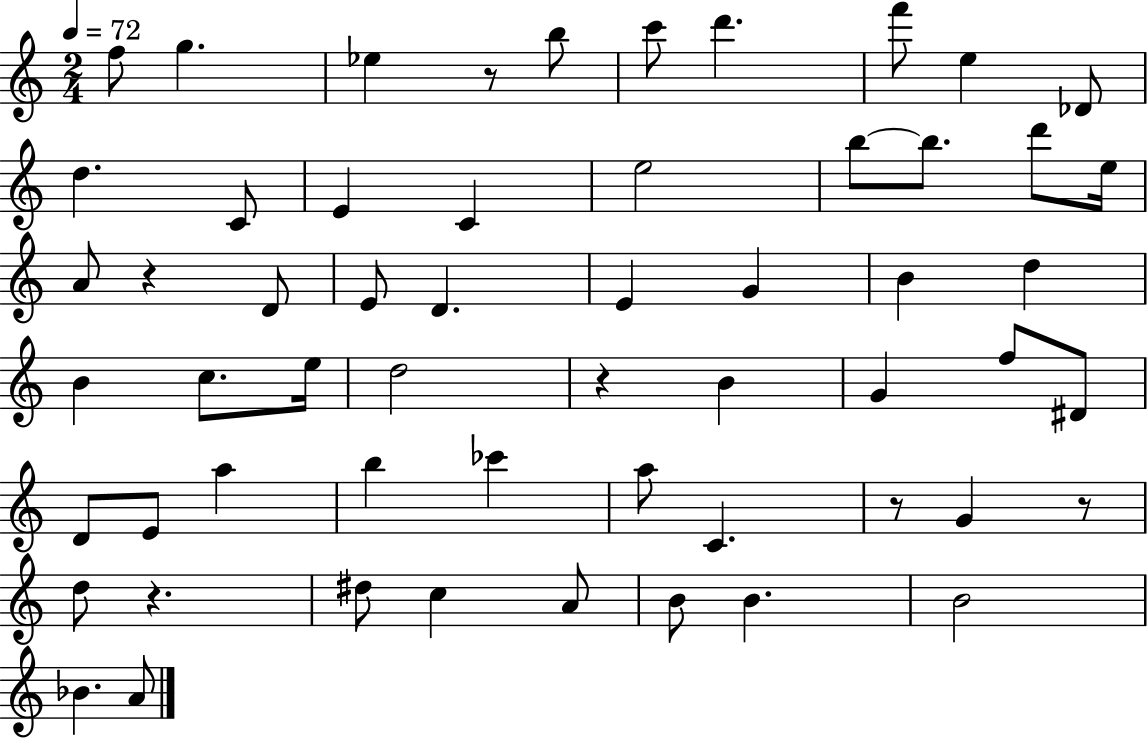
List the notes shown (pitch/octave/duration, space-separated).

F5/e G5/q. Eb5/q R/e B5/e C6/e D6/q. F6/e E5/q Db4/e D5/q. C4/e E4/q C4/q E5/h B5/e B5/e. D6/e E5/s A4/e R/q D4/e E4/e D4/q. E4/q G4/q B4/q D5/q B4/q C5/e. E5/s D5/h R/q B4/q G4/q F5/e D#4/e D4/e E4/e A5/q B5/q Cb6/q A5/e C4/q. R/e G4/q R/e D5/e R/q. D#5/e C5/q A4/e B4/e B4/q. B4/h Bb4/q. A4/e